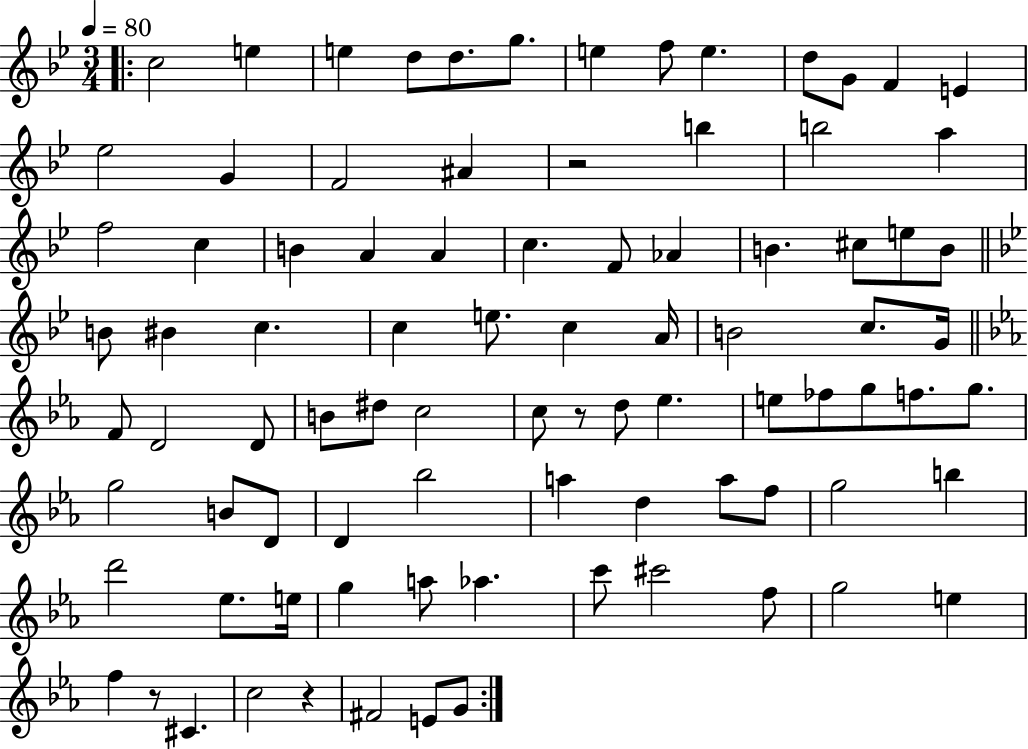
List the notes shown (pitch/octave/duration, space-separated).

C5/h E5/q E5/q D5/e D5/e. G5/e. E5/q F5/e E5/q. D5/e G4/e F4/q E4/q Eb5/h G4/q F4/h A#4/q R/h B5/q B5/h A5/q F5/h C5/q B4/q A4/q A4/q C5/q. F4/e Ab4/q B4/q. C#5/e E5/e B4/e B4/e B#4/q C5/q. C5/q E5/e. C5/q A4/s B4/h C5/e. G4/s F4/e D4/h D4/e B4/e D#5/e C5/h C5/e R/e D5/e Eb5/q. E5/e Fb5/e G5/e F5/e. G5/e. G5/h B4/e D4/e D4/q Bb5/h A5/q D5/q A5/e F5/e G5/h B5/q D6/h Eb5/e. E5/s G5/q A5/e Ab5/q. C6/e C#6/h F5/e G5/h E5/q F5/q R/e C#4/q. C5/h R/q F#4/h E4/e G4/e